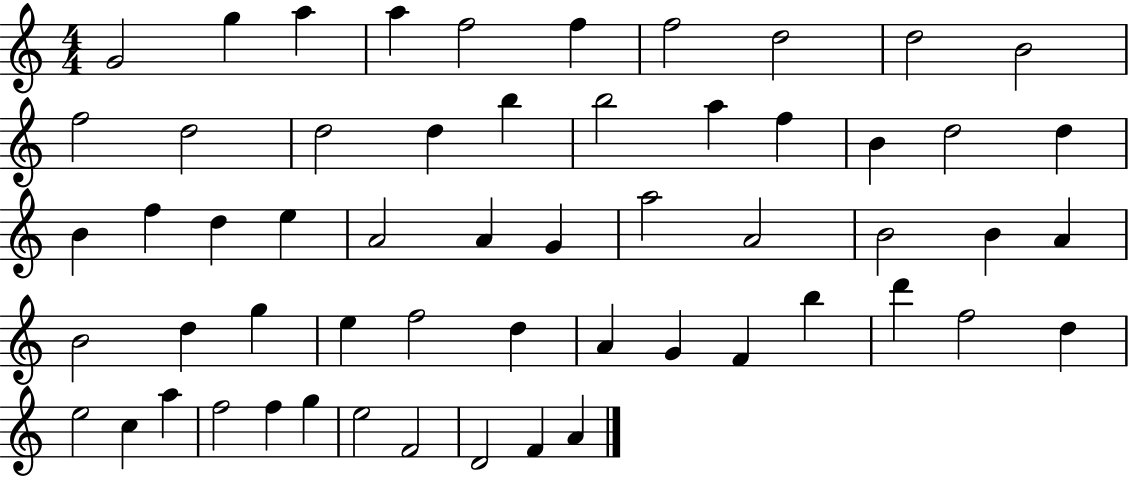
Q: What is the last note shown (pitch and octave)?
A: A4